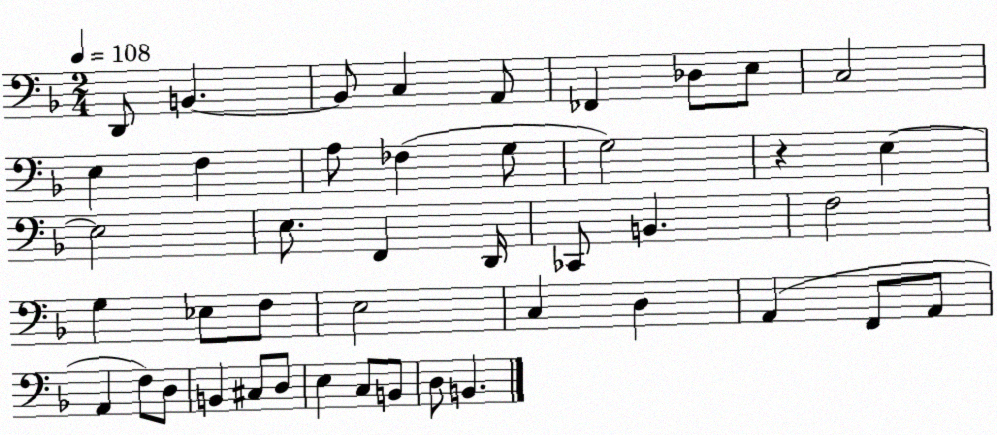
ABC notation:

X:1
T:
M:2/4
L:1/8
Q:1/4=108
K:F clef=bass
D,, =B,,3- | =B,, C,2 A,, | _F,,2 _D, E, | C,4 |
E,2 F,2 | A, (_F,2 G, | G,4) | z2 E,2- |
E,4 | E,3/2 F,,2 D,,/2 | _C,, =B,,3 | F,4 |
G,2 _E, F, | E,4 | C,2 D,2 | (A,,2 F,, A,, |
A,,2 F,) D, | =B,,2 ^C, D, | E,2 C, =B,, | D, =B,,3 |]